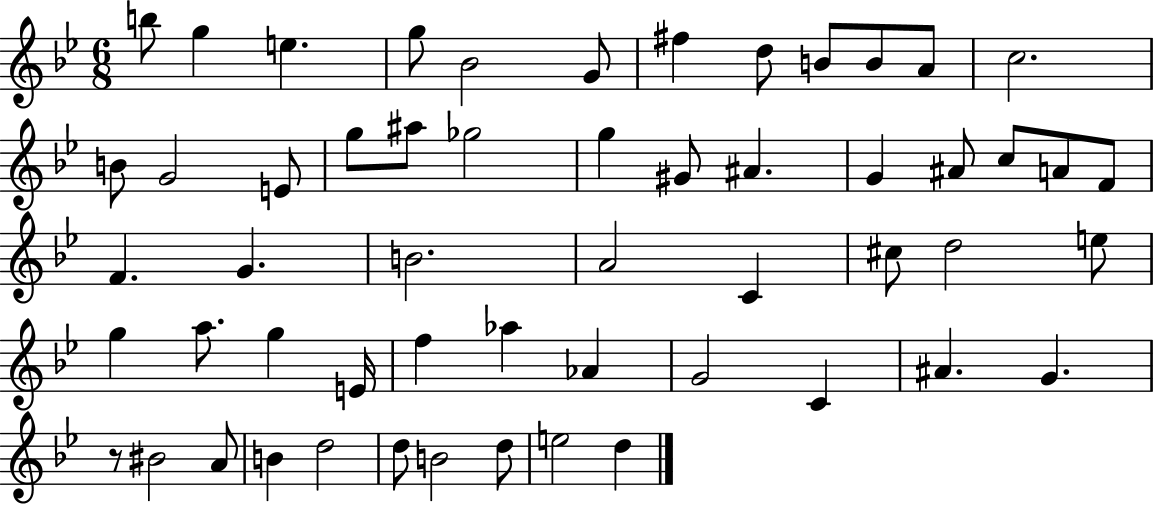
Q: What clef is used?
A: treble